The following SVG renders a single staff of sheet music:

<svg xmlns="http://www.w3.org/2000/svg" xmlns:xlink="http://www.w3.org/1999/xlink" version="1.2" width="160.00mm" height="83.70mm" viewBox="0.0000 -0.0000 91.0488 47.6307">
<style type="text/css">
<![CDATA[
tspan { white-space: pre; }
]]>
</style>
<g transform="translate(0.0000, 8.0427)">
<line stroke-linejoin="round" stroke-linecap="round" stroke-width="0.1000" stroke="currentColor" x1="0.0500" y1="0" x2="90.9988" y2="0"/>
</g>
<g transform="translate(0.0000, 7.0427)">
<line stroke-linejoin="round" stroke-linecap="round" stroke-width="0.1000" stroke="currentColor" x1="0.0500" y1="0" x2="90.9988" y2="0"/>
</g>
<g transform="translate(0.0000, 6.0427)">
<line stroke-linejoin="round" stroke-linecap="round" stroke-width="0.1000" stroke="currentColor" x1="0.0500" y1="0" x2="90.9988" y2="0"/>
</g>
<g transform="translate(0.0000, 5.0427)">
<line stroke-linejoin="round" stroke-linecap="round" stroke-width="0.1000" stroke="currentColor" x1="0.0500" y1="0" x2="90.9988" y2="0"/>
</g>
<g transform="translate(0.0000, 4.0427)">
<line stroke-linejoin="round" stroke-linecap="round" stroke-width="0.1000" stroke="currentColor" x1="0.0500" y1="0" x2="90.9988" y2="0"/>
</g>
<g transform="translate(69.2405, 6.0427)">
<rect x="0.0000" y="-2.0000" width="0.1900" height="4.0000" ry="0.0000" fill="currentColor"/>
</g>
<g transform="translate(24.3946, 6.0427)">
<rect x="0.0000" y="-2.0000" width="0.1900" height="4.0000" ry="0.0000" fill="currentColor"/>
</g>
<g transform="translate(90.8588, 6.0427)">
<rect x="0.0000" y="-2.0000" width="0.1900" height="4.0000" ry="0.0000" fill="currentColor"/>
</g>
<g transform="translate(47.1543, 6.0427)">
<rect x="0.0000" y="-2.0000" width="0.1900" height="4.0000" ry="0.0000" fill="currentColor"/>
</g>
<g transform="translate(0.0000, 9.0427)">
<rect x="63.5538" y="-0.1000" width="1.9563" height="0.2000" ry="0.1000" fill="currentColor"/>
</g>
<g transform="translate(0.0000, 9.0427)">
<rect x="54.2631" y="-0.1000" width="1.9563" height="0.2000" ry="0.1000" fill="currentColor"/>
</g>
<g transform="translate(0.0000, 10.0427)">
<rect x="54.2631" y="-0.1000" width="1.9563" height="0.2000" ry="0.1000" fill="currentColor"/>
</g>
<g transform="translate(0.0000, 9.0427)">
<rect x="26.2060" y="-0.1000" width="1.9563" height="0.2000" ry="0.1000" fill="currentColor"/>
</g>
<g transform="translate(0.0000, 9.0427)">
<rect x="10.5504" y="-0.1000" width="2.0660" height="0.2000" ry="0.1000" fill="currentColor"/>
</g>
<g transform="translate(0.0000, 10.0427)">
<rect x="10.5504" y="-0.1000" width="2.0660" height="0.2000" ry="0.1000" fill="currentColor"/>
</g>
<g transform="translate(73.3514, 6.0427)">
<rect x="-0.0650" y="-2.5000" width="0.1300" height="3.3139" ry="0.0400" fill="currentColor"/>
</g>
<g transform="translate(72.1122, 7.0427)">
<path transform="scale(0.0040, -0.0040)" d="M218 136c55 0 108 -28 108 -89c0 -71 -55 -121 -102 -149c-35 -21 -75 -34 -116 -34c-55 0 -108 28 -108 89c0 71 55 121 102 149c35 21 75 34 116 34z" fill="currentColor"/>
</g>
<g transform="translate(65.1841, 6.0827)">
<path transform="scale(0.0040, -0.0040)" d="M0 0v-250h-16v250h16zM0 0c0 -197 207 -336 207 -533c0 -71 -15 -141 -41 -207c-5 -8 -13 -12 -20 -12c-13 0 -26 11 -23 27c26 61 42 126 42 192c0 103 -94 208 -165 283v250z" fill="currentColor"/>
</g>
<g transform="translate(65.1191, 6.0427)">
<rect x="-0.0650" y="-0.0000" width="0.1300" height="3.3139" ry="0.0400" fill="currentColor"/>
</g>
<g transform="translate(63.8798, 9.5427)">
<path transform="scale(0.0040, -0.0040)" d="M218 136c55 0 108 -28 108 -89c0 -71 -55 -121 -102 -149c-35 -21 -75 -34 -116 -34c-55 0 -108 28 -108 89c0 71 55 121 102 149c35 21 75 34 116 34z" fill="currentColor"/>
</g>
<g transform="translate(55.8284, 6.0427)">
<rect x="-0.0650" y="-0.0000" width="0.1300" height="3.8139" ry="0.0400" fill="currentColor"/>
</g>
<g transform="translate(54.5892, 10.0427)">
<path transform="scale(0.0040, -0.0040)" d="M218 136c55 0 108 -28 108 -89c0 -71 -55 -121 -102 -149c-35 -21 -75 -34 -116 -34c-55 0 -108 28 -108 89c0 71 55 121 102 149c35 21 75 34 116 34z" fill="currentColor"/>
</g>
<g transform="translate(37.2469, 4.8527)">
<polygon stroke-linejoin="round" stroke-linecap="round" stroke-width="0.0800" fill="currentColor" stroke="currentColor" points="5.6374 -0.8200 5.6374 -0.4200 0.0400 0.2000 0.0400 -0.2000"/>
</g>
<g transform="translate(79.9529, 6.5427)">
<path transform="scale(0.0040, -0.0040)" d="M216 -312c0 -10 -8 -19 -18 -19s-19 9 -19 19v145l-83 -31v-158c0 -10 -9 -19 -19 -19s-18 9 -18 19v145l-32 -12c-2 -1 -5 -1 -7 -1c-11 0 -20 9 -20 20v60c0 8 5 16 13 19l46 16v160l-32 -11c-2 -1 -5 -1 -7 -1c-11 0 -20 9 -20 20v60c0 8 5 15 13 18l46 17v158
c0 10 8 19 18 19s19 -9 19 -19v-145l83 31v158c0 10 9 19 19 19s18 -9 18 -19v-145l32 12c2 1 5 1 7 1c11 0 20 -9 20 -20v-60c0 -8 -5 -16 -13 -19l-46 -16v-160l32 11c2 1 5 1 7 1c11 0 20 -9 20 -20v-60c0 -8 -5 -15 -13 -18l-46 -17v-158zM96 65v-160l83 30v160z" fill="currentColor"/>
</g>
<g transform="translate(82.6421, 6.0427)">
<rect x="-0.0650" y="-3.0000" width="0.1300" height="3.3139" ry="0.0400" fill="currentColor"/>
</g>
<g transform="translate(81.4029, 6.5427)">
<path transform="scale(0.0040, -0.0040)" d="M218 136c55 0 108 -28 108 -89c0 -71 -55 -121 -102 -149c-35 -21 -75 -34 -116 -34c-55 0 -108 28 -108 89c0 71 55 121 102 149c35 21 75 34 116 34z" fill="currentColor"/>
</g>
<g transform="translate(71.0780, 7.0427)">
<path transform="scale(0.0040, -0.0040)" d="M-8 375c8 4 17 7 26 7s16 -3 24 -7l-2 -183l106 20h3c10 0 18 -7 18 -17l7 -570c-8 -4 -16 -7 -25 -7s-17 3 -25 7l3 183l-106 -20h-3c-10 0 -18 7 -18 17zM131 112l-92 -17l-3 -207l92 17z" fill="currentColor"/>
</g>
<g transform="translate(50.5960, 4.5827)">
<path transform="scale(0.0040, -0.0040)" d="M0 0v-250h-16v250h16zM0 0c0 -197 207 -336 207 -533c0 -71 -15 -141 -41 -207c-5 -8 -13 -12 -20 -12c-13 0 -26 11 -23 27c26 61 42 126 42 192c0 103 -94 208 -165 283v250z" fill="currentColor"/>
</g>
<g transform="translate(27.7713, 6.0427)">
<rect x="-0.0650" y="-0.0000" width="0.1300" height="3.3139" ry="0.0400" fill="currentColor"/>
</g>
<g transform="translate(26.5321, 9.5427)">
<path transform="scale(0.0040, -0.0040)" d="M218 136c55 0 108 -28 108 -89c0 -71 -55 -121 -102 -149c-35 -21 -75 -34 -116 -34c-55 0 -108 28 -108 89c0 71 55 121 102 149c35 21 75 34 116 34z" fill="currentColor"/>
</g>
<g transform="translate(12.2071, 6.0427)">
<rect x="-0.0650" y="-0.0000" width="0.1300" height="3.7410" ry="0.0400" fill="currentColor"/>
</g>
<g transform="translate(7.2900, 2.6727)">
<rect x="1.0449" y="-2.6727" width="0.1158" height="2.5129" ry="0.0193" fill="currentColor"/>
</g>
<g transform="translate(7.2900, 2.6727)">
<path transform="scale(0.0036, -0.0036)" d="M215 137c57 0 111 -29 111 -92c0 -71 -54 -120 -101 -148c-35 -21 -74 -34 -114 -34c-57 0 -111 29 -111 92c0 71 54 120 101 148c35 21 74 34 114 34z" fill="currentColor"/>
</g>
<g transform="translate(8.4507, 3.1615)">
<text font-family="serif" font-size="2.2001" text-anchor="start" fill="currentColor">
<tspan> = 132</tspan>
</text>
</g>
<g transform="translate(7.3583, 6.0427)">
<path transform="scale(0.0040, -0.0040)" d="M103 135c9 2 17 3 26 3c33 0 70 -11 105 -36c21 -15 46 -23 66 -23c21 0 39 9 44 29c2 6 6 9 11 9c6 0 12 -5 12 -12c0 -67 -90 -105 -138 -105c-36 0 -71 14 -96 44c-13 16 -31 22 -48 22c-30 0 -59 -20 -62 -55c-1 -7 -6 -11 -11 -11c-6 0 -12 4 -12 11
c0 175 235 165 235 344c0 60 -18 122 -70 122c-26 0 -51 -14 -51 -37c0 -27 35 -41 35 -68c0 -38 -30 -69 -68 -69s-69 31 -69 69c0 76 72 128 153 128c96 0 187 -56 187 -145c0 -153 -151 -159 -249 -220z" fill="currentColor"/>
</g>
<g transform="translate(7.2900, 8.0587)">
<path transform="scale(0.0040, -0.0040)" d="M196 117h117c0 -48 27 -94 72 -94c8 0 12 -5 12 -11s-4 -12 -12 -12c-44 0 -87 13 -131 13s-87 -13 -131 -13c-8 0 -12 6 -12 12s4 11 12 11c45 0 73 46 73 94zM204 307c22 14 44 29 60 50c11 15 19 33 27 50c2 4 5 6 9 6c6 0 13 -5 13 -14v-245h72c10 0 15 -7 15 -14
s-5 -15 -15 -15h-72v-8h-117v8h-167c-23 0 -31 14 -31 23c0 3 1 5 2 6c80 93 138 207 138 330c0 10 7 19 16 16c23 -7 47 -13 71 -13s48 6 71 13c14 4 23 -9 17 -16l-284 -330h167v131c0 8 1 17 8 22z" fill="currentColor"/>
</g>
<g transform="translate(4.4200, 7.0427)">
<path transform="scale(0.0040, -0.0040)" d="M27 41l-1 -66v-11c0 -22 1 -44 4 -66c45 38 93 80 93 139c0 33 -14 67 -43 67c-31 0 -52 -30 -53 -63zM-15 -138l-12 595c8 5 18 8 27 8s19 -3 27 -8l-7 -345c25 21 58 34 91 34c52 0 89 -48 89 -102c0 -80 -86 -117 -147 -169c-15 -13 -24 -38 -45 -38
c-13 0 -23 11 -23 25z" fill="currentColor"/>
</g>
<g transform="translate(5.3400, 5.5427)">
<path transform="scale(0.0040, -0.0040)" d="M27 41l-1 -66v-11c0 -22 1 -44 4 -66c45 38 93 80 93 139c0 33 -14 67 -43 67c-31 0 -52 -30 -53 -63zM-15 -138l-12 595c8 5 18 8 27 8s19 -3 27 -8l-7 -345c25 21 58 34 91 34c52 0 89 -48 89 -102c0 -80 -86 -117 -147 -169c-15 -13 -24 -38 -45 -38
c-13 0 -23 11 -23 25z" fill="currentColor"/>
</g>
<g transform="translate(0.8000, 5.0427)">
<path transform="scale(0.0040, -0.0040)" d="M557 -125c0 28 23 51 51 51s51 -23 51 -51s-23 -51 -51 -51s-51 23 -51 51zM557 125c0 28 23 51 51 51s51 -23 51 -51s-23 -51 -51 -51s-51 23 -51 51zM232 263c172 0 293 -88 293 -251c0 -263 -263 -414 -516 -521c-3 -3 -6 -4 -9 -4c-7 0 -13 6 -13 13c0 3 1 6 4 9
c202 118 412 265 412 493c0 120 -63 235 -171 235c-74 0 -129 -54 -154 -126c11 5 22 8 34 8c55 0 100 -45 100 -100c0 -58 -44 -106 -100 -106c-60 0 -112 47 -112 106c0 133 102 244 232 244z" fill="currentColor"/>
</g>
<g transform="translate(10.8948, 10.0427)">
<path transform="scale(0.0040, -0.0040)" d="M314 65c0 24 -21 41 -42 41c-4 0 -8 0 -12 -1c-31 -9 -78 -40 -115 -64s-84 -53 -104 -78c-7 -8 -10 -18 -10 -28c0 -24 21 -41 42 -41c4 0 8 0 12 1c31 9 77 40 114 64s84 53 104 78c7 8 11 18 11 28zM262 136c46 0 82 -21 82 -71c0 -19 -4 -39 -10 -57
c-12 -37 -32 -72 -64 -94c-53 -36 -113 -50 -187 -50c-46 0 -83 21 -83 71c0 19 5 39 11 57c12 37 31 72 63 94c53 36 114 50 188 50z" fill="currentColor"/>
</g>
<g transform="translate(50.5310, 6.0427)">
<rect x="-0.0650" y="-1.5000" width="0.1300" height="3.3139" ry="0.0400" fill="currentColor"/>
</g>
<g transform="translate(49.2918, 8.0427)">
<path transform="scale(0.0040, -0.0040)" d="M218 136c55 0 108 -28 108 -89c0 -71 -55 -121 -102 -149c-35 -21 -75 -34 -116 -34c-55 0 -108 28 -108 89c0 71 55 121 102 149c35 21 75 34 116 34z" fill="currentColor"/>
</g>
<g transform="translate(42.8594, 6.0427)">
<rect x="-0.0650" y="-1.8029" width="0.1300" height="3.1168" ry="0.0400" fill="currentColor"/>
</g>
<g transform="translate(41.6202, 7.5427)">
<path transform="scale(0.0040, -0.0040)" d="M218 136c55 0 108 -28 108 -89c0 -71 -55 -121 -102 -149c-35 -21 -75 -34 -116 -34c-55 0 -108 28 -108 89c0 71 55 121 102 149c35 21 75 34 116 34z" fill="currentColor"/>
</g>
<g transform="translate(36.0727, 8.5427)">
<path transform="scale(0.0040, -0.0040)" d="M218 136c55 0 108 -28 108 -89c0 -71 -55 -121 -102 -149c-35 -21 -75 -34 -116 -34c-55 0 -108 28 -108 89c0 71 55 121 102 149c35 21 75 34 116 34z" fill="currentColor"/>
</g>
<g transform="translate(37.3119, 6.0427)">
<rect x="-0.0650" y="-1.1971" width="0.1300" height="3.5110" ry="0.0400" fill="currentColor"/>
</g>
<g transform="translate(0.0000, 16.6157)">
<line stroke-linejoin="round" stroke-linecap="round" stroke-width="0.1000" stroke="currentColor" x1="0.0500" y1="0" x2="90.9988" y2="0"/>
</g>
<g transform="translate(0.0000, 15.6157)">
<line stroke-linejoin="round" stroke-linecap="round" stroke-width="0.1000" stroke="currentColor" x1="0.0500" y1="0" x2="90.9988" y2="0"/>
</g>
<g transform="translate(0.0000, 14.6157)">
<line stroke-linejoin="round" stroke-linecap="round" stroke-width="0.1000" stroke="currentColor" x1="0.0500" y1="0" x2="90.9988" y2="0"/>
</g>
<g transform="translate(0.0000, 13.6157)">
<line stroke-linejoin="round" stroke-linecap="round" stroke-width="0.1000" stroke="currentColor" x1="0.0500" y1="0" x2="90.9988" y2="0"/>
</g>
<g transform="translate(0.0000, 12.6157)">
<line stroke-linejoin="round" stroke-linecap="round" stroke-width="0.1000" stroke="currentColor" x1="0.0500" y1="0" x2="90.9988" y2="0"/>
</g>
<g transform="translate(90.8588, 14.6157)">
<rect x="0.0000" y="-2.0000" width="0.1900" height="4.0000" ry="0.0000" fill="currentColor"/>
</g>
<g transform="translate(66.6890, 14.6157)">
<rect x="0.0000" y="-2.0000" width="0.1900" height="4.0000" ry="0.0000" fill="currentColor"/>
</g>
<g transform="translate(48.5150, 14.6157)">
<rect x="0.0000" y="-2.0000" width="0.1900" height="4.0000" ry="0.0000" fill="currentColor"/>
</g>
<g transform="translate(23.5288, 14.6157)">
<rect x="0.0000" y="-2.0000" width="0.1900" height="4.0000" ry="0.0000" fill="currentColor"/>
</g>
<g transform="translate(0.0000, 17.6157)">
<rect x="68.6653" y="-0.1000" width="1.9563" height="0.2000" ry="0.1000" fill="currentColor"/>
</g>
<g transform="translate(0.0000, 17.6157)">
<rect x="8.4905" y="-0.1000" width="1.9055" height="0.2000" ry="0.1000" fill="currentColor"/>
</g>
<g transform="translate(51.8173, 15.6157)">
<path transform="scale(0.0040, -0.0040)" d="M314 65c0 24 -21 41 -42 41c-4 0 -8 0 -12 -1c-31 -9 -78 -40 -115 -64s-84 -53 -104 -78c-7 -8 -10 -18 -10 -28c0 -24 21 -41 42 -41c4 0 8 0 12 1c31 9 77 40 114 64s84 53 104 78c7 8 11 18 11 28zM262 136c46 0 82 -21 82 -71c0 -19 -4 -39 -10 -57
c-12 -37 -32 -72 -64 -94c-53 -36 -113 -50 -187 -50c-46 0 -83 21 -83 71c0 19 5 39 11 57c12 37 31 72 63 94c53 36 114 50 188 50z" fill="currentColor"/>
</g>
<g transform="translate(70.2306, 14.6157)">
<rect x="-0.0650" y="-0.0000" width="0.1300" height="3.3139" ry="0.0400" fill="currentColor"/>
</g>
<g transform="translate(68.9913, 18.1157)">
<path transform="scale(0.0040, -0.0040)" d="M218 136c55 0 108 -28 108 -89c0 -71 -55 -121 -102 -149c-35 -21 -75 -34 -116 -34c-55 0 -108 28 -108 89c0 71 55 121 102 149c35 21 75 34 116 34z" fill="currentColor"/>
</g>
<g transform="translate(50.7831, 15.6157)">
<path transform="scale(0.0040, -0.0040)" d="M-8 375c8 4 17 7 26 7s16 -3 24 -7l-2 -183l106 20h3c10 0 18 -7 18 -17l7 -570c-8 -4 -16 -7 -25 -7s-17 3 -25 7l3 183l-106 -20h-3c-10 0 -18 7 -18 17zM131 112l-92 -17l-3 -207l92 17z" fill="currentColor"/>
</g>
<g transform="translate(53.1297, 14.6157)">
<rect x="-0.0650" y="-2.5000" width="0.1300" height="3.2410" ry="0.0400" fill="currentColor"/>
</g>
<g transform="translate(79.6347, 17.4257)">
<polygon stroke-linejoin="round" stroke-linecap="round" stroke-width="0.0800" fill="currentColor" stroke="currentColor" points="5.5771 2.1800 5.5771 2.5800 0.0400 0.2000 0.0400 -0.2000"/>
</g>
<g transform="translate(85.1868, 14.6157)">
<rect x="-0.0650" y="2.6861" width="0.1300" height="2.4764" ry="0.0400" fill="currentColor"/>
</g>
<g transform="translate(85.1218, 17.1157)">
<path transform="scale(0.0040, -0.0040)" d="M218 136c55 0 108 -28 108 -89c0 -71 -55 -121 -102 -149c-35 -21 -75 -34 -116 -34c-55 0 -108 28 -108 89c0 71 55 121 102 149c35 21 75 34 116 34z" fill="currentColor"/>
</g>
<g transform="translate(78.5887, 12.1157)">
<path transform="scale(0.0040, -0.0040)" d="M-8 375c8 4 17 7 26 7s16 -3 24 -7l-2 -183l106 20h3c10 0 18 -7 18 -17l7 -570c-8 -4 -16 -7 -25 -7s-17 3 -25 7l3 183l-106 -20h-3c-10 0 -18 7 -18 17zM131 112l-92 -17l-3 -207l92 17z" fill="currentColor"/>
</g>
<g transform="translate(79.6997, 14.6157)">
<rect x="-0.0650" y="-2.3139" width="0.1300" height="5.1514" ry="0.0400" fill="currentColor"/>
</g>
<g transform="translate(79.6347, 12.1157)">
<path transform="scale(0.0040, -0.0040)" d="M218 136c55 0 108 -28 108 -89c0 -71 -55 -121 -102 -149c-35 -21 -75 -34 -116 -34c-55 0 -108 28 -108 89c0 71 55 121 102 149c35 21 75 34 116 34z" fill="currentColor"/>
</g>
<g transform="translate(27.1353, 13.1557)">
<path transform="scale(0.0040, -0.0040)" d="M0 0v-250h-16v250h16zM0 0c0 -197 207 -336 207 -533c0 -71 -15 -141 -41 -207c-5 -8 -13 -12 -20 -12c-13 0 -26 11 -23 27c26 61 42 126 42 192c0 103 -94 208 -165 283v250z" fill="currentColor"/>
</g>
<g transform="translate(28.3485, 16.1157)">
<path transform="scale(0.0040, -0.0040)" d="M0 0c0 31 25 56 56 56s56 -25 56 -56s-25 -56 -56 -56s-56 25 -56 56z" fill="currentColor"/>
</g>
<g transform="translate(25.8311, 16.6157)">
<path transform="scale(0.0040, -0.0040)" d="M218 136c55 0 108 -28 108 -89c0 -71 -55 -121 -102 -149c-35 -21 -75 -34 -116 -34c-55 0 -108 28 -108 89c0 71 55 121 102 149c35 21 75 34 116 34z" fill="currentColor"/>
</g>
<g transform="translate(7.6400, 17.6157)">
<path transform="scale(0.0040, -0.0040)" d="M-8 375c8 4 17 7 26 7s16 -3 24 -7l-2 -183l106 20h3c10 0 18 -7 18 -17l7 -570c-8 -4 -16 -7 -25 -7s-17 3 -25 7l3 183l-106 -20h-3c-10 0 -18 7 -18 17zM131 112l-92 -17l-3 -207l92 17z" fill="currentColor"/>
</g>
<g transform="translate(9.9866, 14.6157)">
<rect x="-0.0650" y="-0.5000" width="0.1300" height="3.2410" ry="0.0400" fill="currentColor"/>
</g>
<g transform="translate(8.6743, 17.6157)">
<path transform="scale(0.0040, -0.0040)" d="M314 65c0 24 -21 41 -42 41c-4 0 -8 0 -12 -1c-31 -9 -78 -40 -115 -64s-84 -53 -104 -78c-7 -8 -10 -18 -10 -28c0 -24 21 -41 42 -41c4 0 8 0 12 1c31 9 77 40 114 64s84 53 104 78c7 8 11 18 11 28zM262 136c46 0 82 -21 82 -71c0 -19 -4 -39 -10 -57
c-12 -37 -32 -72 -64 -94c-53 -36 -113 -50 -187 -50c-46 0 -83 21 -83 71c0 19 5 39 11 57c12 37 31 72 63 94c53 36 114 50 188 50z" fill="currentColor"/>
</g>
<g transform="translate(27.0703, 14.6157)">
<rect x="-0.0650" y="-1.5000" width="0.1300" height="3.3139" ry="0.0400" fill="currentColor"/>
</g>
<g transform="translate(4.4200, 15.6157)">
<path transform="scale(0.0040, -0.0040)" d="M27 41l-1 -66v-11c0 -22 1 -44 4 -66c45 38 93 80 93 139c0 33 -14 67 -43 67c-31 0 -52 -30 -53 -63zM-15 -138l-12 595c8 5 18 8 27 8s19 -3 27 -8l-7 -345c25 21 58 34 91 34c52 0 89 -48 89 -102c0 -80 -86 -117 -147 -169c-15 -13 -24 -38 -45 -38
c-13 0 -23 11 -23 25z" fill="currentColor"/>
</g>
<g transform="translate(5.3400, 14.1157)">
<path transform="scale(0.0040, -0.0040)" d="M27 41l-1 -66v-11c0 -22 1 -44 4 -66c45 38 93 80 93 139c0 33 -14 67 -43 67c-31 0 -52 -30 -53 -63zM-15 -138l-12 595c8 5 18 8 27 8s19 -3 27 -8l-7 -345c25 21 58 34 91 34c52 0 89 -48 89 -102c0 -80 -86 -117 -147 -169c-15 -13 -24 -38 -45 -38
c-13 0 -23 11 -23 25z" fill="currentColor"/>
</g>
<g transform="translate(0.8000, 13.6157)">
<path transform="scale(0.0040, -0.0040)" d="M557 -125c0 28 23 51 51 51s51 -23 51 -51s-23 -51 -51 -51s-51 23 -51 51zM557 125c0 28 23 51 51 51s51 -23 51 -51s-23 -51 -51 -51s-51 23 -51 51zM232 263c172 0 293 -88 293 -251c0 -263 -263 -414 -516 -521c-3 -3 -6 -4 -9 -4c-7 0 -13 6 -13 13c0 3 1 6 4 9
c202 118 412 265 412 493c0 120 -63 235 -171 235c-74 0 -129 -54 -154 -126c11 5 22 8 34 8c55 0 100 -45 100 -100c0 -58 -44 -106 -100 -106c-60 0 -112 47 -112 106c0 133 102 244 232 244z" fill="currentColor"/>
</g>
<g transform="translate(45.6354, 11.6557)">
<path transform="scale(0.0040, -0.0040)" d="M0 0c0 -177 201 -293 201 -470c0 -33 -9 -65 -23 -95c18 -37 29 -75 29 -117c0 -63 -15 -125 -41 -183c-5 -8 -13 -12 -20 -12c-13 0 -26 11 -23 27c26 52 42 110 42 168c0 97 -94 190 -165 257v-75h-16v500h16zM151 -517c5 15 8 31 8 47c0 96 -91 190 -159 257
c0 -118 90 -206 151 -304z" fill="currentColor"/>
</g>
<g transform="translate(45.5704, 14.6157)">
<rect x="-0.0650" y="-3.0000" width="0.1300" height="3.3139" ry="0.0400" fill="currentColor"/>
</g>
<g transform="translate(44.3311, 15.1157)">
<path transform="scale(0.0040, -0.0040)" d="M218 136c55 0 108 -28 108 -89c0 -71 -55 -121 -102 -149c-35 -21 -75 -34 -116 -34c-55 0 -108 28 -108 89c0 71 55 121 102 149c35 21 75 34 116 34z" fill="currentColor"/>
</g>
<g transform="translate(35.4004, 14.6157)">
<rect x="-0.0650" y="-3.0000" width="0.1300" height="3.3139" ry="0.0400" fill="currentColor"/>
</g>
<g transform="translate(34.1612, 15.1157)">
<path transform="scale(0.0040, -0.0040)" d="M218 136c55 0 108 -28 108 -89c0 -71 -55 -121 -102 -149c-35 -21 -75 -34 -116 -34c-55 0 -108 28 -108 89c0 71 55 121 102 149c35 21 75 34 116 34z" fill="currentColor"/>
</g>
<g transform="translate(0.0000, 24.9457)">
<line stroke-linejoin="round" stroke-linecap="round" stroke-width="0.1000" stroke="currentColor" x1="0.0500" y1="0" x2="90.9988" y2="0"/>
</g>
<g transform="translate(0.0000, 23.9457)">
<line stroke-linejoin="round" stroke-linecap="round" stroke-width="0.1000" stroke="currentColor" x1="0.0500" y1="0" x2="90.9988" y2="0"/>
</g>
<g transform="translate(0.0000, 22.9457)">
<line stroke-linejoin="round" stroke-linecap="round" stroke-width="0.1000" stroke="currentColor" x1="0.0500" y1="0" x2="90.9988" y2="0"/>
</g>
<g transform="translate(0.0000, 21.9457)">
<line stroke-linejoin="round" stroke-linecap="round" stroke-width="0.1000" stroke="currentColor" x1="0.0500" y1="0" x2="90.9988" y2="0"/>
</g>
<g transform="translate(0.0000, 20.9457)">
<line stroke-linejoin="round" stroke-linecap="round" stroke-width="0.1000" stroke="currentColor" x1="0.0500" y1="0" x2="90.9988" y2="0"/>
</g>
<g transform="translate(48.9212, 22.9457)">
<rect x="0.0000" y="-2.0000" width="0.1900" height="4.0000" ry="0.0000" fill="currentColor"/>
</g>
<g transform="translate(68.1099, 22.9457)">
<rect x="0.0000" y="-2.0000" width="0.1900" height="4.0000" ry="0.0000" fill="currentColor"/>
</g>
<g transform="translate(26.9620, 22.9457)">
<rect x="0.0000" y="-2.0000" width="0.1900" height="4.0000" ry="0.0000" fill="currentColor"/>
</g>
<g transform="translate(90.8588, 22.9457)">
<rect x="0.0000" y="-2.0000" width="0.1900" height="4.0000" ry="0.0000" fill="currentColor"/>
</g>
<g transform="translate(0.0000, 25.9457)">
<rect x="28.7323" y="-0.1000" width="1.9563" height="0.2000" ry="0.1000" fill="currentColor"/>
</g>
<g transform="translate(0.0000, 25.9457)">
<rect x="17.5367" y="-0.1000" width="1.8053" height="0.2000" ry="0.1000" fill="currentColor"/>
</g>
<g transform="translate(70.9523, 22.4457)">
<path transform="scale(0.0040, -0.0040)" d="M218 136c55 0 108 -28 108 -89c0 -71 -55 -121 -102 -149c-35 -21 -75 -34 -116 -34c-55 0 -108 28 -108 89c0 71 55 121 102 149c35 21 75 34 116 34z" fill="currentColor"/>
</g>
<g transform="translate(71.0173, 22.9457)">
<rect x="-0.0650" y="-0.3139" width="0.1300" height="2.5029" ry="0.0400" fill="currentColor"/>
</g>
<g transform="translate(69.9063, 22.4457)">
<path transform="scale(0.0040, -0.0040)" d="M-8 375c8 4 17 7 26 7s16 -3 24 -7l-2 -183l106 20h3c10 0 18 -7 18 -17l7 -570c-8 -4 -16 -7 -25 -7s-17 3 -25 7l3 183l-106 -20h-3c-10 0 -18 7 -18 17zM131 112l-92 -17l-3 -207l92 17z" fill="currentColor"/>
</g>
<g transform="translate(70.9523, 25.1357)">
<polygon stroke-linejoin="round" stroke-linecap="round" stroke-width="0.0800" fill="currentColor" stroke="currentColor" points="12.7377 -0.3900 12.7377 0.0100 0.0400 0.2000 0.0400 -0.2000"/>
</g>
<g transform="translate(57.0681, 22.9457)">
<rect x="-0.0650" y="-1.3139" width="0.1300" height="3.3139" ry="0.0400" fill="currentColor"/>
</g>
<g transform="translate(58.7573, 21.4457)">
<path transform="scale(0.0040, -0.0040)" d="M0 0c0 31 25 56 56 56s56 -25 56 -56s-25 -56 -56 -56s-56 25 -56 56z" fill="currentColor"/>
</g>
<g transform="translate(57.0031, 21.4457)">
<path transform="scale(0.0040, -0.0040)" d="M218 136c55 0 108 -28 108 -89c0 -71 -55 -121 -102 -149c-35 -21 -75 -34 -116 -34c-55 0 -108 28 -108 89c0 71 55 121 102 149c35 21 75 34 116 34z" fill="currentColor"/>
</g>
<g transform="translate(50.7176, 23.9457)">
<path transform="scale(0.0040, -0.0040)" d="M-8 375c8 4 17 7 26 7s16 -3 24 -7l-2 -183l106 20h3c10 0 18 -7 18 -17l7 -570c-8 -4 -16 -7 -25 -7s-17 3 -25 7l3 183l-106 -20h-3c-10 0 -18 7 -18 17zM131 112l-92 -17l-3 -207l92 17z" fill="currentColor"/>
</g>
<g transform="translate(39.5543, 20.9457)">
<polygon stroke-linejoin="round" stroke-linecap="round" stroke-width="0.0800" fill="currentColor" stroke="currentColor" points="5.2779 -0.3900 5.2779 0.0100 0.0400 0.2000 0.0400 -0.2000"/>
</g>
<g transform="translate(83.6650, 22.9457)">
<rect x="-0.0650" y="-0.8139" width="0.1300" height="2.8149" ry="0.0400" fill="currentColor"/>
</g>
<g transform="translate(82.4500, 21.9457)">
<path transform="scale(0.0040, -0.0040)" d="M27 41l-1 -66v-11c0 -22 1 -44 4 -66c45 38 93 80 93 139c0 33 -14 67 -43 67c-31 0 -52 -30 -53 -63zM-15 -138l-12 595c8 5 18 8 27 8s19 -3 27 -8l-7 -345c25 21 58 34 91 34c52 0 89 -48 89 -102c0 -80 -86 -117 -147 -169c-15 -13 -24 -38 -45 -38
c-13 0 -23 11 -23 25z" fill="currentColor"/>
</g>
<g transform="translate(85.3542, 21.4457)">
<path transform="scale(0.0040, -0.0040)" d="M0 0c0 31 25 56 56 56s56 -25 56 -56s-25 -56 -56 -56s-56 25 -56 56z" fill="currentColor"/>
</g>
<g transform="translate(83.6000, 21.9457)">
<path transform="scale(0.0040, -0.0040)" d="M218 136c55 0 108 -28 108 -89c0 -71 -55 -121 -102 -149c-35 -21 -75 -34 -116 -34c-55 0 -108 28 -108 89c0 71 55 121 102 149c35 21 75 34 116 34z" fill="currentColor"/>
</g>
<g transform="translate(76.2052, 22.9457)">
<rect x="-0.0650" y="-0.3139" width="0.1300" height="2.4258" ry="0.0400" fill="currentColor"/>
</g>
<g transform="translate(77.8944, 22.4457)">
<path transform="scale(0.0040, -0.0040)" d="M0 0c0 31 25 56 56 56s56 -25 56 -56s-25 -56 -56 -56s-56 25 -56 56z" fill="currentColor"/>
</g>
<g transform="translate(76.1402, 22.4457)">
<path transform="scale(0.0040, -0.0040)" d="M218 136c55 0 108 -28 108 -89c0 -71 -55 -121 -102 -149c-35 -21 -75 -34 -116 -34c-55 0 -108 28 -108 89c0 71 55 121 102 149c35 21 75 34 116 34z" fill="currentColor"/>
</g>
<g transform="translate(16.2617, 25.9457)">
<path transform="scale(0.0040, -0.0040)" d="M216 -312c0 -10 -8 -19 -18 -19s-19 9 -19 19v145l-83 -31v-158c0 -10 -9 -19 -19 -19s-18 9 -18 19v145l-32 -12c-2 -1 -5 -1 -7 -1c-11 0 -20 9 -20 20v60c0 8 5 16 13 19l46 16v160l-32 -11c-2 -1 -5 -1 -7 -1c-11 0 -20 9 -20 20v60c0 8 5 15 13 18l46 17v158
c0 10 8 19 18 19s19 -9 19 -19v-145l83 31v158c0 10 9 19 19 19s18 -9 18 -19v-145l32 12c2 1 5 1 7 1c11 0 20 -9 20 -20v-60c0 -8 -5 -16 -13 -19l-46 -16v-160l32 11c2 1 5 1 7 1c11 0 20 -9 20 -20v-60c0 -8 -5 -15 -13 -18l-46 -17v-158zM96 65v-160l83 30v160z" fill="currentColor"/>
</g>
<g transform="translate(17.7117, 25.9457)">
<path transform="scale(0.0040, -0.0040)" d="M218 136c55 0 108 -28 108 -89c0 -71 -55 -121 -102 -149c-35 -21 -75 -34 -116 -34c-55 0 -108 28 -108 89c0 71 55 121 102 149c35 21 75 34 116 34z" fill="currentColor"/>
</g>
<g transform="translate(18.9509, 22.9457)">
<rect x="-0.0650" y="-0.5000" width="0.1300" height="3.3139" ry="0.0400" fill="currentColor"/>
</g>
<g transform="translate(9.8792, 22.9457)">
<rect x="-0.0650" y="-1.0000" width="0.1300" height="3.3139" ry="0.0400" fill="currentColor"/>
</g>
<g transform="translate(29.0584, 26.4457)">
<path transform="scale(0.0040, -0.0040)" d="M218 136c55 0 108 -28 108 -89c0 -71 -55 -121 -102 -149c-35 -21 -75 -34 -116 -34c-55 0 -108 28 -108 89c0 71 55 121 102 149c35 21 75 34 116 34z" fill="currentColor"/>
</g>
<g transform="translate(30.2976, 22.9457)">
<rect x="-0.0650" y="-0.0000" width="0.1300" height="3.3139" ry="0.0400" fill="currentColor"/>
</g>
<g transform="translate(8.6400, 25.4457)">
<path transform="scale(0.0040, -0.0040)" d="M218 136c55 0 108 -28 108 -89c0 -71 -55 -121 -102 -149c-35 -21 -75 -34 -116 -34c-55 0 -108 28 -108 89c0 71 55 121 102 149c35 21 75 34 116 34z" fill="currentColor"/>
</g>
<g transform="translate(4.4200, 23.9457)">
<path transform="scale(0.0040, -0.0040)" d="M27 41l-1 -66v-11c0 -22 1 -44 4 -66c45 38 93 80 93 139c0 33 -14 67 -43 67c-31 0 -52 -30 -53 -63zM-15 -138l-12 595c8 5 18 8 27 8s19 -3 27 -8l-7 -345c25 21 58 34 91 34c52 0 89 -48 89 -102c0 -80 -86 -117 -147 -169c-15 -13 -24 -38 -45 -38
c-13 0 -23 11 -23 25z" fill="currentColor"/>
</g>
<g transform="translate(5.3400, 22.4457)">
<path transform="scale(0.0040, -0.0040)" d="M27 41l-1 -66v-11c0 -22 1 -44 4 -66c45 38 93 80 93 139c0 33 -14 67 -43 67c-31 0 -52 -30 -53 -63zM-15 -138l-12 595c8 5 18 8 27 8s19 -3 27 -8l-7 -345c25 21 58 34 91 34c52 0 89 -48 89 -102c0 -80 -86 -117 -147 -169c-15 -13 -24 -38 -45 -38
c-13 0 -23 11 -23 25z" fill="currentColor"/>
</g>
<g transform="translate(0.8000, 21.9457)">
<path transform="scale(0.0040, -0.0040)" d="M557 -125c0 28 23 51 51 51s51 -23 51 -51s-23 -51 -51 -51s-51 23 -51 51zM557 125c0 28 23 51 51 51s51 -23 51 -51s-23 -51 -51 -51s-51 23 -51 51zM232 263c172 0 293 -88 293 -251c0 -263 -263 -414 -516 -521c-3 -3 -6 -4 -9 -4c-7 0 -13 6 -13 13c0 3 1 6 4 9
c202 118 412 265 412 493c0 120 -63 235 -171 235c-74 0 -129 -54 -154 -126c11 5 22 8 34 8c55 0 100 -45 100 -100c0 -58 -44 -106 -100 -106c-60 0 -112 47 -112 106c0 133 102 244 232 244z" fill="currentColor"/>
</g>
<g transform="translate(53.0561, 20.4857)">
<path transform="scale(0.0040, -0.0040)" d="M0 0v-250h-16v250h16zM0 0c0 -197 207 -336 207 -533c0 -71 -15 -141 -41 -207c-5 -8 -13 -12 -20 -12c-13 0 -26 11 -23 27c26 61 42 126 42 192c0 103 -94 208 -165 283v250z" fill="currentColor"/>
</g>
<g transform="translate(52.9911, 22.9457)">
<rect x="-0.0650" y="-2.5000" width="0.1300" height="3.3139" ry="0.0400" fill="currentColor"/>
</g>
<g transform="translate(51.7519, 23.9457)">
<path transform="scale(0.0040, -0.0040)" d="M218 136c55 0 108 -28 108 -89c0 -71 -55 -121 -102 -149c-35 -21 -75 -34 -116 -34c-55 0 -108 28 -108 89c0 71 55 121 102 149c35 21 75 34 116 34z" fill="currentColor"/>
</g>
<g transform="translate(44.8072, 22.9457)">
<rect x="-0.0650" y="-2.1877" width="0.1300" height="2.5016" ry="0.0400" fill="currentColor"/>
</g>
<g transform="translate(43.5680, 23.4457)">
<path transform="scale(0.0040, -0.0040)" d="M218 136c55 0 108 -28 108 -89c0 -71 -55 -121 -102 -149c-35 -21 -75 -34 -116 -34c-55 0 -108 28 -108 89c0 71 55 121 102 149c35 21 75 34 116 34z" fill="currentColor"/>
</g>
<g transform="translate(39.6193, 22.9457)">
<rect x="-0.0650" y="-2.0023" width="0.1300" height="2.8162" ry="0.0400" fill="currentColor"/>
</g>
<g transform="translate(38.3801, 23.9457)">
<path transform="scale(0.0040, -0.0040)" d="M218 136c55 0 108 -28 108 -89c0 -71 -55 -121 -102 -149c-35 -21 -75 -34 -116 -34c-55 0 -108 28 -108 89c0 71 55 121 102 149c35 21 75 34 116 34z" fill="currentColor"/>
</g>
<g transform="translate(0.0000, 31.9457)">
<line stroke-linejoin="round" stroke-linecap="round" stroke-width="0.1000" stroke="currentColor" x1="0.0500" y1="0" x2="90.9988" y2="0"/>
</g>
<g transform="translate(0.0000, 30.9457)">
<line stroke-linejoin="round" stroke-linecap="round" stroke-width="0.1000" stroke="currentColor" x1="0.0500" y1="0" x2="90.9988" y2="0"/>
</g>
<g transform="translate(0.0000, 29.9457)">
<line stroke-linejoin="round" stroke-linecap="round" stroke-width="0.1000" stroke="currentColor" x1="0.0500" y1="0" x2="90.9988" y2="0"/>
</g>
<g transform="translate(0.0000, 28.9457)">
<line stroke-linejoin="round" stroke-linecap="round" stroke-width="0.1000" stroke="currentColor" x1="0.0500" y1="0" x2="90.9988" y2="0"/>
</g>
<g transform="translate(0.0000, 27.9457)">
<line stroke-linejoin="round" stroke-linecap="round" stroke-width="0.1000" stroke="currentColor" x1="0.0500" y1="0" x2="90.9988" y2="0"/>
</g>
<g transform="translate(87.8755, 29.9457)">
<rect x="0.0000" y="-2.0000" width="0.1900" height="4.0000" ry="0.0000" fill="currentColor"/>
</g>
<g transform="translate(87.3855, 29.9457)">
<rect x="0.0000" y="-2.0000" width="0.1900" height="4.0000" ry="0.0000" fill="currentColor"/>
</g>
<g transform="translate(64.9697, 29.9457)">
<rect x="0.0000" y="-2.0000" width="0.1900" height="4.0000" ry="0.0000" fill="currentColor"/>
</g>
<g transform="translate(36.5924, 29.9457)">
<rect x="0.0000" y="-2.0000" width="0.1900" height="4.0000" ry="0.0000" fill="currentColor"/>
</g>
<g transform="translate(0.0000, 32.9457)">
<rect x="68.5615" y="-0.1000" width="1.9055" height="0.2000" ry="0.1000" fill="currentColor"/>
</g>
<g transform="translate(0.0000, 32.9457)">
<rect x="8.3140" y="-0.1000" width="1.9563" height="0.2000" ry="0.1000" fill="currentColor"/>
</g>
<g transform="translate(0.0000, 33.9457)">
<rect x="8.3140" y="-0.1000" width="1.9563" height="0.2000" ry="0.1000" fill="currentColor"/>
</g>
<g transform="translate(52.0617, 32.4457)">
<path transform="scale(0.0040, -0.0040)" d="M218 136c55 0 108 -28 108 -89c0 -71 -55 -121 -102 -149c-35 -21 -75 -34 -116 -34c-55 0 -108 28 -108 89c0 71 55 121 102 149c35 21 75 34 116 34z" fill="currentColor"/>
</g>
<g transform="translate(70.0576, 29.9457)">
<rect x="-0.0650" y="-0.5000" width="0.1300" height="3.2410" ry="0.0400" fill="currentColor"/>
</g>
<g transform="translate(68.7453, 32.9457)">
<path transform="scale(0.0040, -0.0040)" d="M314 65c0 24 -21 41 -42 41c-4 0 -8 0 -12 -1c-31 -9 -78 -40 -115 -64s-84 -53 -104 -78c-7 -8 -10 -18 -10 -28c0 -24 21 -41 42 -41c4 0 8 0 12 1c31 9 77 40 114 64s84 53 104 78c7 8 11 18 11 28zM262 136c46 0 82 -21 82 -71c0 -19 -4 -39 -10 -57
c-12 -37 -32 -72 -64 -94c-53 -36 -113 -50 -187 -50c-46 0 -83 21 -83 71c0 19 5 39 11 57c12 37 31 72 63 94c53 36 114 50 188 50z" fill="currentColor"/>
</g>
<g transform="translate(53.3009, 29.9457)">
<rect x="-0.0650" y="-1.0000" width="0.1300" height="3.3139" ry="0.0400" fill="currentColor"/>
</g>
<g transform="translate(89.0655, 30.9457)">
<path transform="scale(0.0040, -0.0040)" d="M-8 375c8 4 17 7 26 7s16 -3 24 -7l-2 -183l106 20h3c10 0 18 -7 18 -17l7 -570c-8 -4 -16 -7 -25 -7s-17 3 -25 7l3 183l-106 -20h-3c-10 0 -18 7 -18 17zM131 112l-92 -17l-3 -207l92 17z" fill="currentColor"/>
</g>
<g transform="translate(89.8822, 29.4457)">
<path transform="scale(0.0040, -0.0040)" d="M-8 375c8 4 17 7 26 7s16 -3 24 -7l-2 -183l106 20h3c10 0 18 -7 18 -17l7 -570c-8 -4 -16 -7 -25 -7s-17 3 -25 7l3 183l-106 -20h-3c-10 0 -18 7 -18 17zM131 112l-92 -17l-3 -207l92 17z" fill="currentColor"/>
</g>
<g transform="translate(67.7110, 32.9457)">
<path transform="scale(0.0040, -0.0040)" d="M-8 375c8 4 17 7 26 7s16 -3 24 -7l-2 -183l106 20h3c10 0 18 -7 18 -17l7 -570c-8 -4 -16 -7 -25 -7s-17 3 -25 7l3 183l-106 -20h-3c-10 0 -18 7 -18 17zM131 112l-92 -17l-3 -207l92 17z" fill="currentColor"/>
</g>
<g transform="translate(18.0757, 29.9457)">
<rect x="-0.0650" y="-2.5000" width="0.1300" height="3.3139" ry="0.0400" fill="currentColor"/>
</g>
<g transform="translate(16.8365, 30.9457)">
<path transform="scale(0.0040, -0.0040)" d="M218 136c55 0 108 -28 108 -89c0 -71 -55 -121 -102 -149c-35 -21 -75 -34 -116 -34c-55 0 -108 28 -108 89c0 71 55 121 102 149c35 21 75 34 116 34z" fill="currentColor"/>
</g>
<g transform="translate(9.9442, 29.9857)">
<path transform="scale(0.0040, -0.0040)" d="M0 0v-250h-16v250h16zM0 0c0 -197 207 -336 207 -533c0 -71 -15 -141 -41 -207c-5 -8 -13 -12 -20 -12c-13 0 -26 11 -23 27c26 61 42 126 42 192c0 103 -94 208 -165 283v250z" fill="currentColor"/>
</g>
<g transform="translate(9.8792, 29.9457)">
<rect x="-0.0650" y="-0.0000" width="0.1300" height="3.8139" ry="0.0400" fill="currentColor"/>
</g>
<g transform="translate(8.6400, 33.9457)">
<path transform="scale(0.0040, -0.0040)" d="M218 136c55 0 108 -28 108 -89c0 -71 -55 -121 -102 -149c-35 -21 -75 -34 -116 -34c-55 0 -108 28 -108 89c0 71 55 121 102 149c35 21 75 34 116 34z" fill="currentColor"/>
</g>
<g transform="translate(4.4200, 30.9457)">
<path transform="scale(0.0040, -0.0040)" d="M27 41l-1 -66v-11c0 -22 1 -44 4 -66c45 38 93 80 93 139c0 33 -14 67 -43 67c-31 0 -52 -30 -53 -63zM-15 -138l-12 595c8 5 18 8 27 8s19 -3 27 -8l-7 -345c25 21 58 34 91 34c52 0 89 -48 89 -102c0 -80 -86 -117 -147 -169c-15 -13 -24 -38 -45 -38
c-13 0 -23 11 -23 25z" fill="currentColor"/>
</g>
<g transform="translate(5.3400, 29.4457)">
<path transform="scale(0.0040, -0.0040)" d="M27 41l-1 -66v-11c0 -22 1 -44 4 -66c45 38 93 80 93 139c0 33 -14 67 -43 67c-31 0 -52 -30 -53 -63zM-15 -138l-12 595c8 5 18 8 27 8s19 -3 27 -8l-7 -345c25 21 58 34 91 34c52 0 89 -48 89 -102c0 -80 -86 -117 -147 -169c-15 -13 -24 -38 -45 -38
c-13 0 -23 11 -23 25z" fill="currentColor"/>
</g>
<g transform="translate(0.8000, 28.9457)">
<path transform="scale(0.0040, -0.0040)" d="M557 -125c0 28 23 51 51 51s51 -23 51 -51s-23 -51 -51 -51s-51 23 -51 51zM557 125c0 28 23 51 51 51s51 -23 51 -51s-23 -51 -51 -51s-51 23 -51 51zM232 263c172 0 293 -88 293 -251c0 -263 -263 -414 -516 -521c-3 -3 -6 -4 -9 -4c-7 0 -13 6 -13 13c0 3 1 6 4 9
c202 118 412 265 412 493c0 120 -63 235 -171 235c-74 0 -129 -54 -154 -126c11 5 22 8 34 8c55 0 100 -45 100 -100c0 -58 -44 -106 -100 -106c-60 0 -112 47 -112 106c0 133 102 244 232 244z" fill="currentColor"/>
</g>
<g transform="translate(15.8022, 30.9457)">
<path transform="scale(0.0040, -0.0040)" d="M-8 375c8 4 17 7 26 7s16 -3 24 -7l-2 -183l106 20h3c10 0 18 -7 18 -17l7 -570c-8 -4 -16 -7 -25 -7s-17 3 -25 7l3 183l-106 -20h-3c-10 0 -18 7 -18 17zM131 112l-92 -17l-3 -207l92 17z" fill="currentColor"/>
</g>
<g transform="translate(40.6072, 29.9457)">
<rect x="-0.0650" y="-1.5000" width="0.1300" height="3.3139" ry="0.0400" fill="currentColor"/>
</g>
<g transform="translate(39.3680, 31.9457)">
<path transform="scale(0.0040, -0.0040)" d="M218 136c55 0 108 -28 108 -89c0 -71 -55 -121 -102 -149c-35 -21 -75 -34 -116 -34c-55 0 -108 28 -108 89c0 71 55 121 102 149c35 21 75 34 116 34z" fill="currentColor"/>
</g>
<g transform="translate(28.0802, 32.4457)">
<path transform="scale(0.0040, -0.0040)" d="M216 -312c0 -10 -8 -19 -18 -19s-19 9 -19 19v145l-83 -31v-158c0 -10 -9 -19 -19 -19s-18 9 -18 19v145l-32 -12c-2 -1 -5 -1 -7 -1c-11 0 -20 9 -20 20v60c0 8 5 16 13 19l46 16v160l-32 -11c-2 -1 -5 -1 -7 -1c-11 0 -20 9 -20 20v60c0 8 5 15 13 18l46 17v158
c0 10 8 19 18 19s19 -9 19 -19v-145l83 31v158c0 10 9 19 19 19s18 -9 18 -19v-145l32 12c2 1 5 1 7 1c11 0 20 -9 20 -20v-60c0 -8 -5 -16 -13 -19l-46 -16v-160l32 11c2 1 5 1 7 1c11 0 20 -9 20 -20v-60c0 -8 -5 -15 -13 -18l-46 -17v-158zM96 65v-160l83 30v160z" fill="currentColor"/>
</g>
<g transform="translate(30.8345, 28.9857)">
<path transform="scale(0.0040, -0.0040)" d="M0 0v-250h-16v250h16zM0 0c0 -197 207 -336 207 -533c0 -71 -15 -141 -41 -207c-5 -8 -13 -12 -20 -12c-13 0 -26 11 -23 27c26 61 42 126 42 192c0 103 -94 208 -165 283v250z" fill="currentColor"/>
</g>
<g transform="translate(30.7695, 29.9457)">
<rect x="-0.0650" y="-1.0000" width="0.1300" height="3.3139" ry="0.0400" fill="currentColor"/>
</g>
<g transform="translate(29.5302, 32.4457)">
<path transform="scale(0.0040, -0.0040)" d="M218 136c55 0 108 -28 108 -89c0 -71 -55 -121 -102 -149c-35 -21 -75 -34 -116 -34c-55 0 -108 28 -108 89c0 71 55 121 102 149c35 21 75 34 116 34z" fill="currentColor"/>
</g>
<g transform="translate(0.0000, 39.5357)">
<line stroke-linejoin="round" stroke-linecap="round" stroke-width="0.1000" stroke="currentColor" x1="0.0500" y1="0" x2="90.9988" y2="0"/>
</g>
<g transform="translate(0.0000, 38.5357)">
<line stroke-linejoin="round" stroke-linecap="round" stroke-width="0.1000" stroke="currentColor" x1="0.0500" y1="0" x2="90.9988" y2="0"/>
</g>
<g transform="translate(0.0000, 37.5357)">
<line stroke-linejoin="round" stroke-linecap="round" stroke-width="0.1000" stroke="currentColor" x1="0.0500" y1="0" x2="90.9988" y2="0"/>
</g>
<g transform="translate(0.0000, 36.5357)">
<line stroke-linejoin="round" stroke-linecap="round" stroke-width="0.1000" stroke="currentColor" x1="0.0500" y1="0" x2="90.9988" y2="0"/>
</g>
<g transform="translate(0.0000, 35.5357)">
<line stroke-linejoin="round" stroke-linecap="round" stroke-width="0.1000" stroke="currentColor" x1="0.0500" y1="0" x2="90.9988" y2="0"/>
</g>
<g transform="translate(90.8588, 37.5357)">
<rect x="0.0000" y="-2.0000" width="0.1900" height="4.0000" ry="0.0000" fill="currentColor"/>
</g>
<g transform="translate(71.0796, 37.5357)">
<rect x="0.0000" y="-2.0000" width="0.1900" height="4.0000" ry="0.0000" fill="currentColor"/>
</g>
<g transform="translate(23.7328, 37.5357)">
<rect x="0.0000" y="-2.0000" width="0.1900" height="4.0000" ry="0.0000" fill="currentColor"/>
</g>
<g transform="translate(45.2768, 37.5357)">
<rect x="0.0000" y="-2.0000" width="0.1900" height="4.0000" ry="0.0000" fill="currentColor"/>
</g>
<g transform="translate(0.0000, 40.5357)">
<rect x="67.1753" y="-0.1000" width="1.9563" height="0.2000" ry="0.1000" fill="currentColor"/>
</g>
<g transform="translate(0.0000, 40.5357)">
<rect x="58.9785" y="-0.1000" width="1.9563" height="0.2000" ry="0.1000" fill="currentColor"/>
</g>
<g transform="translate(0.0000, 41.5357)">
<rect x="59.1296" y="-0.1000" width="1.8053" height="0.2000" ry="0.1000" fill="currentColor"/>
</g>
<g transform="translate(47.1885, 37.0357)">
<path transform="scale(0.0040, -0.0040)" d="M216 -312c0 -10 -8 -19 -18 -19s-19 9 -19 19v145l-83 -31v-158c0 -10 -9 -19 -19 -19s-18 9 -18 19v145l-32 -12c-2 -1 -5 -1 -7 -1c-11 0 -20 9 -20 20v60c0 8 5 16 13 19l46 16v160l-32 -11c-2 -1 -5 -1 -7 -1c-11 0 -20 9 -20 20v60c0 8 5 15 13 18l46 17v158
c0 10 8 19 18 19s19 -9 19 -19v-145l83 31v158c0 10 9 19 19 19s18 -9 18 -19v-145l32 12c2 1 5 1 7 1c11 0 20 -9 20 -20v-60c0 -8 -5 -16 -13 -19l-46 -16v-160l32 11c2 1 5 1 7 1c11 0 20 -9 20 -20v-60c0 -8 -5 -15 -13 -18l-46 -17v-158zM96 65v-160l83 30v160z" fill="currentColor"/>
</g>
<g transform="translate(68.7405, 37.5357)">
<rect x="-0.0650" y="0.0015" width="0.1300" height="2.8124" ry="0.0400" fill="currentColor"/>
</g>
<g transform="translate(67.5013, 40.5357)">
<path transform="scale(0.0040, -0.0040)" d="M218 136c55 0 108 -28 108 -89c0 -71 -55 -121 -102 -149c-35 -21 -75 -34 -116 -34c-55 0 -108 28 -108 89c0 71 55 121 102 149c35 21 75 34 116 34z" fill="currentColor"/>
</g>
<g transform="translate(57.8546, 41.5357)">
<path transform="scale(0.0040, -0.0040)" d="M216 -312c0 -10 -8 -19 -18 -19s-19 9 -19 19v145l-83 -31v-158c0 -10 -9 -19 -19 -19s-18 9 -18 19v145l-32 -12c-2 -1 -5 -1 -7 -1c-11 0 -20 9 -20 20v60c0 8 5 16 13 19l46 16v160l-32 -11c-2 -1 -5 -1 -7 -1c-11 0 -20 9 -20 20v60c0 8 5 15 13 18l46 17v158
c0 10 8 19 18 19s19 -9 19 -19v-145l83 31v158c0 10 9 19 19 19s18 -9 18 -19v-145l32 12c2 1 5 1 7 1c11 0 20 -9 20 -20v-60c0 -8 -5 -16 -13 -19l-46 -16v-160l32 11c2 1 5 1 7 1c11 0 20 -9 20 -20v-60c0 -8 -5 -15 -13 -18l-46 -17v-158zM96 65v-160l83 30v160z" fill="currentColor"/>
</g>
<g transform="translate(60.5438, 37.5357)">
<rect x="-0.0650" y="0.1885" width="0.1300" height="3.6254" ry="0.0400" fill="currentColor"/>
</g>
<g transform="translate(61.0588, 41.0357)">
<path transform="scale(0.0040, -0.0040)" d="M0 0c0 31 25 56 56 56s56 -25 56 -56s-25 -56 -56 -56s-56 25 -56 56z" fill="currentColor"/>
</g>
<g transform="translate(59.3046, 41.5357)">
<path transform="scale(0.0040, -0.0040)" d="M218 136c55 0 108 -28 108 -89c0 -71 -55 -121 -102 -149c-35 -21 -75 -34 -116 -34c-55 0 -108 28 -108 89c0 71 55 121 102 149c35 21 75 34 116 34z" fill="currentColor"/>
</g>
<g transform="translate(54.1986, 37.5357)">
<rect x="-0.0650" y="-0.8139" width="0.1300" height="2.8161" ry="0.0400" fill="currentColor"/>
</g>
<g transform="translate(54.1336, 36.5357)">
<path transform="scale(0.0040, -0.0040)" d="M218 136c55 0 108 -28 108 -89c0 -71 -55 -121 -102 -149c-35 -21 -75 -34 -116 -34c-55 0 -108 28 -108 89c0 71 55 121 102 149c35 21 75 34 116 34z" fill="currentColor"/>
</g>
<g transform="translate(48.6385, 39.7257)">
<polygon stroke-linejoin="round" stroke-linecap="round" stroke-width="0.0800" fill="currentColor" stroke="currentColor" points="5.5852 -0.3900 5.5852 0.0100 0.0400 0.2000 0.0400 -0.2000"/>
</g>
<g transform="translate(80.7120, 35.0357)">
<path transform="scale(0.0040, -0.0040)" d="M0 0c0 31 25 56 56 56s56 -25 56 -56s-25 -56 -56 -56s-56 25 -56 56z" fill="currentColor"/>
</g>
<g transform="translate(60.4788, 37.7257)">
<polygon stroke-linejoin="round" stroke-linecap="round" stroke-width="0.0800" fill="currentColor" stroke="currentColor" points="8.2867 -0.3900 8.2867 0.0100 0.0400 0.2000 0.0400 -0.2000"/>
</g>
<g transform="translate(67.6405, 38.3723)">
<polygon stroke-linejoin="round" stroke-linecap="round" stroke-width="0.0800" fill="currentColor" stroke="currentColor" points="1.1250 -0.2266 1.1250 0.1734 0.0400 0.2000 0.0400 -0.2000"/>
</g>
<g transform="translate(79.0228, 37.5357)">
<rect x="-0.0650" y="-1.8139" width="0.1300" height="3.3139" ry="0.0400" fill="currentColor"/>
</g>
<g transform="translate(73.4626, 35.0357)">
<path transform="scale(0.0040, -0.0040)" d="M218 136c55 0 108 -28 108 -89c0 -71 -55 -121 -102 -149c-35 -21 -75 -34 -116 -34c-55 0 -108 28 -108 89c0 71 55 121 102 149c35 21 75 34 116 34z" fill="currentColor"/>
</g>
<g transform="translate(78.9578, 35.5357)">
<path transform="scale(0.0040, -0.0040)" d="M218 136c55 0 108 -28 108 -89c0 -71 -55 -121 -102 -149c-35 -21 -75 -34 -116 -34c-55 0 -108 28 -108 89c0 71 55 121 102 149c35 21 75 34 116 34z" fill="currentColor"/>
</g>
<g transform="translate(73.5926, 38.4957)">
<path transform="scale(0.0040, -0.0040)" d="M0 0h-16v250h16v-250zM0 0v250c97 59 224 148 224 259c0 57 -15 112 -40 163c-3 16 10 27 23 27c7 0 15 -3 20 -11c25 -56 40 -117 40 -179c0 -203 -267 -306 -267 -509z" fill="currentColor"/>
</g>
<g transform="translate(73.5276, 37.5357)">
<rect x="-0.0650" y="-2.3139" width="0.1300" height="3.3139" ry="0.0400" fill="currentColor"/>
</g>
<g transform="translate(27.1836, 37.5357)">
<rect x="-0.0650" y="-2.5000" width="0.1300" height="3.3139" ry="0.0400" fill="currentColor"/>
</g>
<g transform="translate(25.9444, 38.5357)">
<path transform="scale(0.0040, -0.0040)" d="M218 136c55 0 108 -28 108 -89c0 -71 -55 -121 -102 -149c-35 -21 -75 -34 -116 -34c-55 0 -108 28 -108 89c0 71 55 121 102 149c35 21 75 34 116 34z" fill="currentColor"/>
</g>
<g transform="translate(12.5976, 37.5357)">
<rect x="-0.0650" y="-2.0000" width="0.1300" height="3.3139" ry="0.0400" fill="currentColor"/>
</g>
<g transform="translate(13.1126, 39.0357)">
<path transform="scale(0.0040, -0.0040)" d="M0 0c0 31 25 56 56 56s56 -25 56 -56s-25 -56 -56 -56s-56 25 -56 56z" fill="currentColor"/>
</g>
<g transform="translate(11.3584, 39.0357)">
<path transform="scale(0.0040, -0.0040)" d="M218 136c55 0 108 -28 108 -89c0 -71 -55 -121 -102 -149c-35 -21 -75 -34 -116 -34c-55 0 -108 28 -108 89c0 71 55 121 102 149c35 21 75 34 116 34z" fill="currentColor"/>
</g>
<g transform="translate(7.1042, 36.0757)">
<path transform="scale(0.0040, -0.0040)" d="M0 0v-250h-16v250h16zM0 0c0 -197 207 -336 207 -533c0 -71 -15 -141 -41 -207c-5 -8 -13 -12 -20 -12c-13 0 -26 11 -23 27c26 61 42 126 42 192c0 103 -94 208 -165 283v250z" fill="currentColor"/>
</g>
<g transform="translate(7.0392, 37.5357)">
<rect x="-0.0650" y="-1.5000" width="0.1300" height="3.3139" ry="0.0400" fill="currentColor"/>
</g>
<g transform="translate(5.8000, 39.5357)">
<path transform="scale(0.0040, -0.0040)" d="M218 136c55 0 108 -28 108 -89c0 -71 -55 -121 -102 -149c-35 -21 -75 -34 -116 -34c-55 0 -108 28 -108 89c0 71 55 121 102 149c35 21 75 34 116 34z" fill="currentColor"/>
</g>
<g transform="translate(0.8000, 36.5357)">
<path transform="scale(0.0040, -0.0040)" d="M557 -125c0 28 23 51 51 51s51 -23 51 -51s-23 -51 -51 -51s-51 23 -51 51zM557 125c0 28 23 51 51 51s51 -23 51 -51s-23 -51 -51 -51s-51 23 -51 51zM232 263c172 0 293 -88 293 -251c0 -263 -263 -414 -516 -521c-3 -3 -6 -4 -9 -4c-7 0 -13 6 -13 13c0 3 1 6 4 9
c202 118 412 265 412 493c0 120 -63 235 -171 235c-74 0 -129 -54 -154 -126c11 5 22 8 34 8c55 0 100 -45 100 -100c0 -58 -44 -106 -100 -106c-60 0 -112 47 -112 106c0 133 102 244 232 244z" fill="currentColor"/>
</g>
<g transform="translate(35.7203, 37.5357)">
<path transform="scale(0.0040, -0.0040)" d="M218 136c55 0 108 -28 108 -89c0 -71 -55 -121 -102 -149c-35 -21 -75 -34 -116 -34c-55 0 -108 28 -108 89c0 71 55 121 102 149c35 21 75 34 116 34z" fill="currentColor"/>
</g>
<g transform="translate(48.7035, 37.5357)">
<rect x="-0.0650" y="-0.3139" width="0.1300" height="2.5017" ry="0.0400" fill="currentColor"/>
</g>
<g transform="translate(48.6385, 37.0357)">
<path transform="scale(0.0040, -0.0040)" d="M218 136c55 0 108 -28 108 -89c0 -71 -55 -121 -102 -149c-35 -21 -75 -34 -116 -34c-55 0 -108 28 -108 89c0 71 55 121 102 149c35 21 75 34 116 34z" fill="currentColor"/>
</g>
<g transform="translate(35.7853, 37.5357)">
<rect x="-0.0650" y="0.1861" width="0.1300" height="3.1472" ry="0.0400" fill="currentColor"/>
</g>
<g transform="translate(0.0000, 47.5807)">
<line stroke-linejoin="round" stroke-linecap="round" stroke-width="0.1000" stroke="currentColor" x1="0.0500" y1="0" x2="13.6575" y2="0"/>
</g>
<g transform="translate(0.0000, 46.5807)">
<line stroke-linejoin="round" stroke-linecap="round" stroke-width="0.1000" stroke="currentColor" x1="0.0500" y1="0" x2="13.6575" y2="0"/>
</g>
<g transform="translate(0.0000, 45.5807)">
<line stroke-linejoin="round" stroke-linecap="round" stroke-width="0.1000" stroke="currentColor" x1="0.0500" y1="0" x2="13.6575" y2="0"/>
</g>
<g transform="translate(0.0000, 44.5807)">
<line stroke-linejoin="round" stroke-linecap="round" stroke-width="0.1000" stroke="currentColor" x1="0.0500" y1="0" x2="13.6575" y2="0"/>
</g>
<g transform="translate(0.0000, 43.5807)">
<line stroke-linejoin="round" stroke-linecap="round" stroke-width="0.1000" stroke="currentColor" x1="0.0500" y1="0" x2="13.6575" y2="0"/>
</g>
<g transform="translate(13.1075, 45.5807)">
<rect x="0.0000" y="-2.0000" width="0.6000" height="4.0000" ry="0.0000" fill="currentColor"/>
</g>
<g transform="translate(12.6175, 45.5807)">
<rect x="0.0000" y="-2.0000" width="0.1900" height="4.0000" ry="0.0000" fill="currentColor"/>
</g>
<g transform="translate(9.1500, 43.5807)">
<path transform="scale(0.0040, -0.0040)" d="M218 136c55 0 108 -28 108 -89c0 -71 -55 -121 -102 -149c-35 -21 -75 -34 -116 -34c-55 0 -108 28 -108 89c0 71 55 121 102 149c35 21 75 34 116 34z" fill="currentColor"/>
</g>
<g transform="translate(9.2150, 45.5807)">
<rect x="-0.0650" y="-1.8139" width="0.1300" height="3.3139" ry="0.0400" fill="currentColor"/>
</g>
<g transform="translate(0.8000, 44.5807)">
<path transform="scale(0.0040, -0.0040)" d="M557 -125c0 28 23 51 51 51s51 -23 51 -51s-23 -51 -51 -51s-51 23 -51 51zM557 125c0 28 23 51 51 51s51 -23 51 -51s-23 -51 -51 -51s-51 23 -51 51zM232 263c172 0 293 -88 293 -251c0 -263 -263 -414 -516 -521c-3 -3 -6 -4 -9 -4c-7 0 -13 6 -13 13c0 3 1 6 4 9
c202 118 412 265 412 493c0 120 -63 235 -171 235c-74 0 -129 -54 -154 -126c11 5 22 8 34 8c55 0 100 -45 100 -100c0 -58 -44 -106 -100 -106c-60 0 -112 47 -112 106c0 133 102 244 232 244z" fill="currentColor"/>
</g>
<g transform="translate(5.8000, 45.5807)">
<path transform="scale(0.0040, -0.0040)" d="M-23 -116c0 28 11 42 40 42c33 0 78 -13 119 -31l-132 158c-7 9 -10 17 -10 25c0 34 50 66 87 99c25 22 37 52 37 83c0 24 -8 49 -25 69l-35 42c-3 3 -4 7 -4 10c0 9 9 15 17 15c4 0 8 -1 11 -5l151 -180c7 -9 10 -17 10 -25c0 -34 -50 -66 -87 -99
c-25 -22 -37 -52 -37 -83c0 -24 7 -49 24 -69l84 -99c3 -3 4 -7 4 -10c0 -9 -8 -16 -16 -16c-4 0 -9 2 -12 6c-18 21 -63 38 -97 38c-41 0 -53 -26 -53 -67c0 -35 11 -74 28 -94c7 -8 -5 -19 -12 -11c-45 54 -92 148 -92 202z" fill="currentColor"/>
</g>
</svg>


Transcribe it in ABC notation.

X:1
T:
M:2/4
L:1/8
Q:1/4=132
K:Bb clef=bass
C,,4 | D,,2 F,, A,, | G,, C,,2 D,, | =B,,2 ^C,2 |
=E,,4 | G,,3/2 C,2 C,/2 | =B,,4 | D,,2 =B, F,, |
F,,2 ^E,,2 | D,,2 B,, C, | =B,, G,3 | =E, =E,3/2 _F,3/2 |
C,, =B,,2 ^F,, | G,,2 F,,2 | =E,,4 ||
K:Am clef=bass
G,, A,,3 | B,,2 D,2 | ^E, F, ^C,,3/2 =E,,/2 | B, A,3 |
z2 A,2 |]